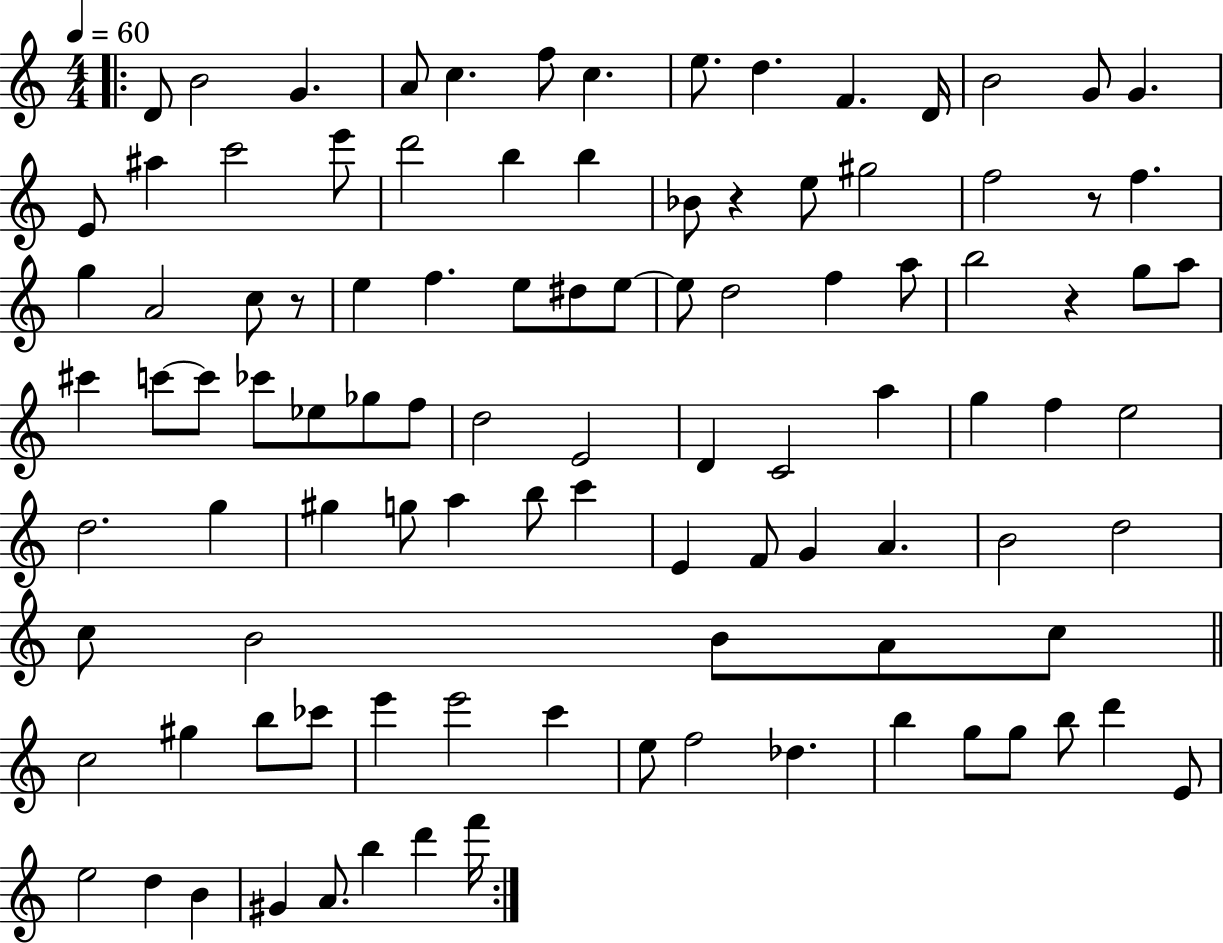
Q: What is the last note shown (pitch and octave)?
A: F6